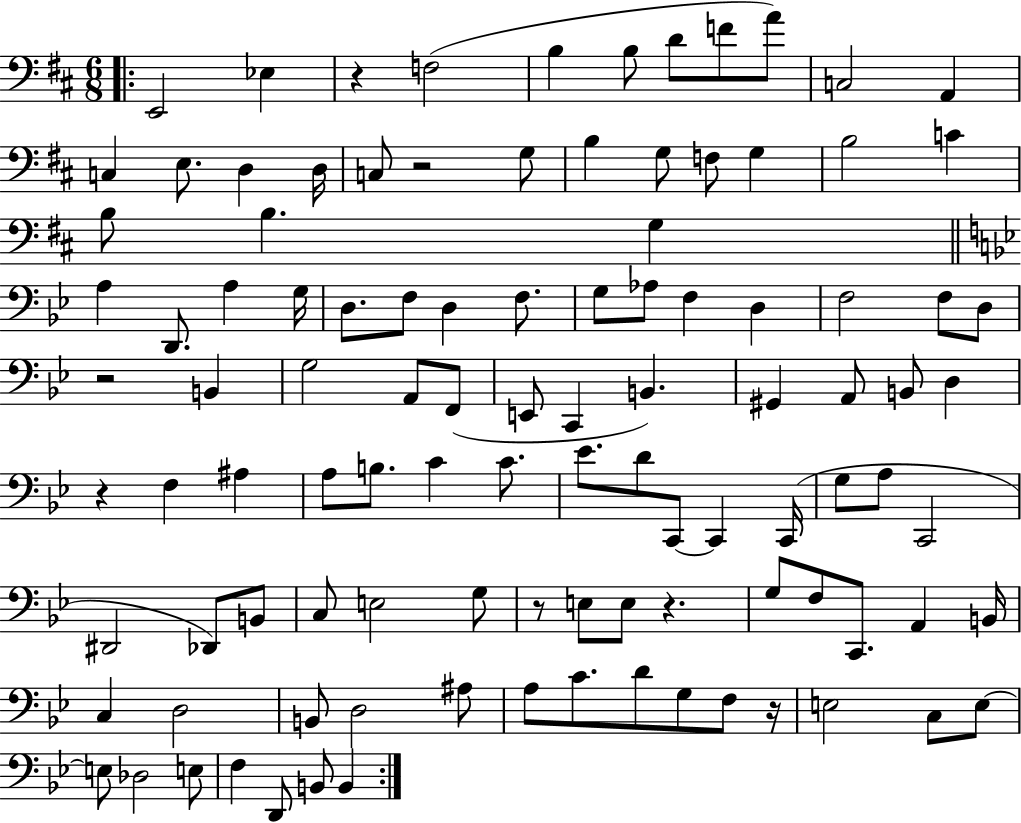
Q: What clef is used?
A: bass